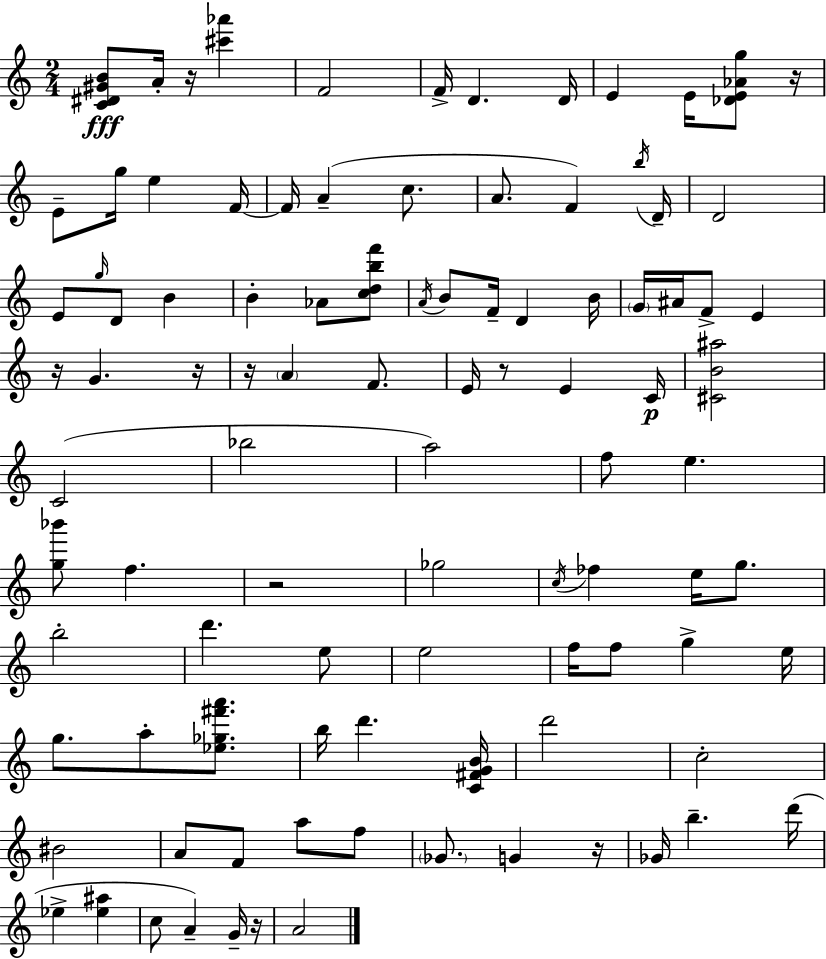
[C4,D#4,G#4,B4]/e A4/s R/s [C#6,Ab6]/q F4/h F4/s D4/q. D4/s E4/q E4/s [Db4,E4,Ab4,G5]/e R/s E4/e G5/s E5/q F4/s F4/s A4/q C5/e. A4/e. F4/q {B5/s} D4/s D4/h E4/e {G5/s} D4/e B4/q B4/q Ab4/e [C5,D5,B5,F6]/e {A4/s} B4/e F4/s D4/q B4/s G4/s A#4/s F4/e E4/q R/s G4/q. R/s R/s A4/q F4/e. E4/s R/e E4/q C4/s [C#4,B4,A#5]/h C4/h Bb5/h A5/h F5/e E5/q. [G5,Bb6]/e F5/q. R/h Gb5/h {C5/s} Fb5/q E5/s G5/e. B5/h D6/q. E5/e E5/h F5/s F5/e G5/q E5/s G5/e. A5/e [Eb5,Gb5,F#6,A6]/e. B5/s D6/q. [C4,F#4,G4,B4]/s D6/h C5/h B#4/h A4/e F4/e A5/e F5/e Gb4/e. G4/q R/s Gb4/s B5/q. D6/s Eb5/q [Eb5,A#5]/q C5/e A4/q G4/s R/s A4/h